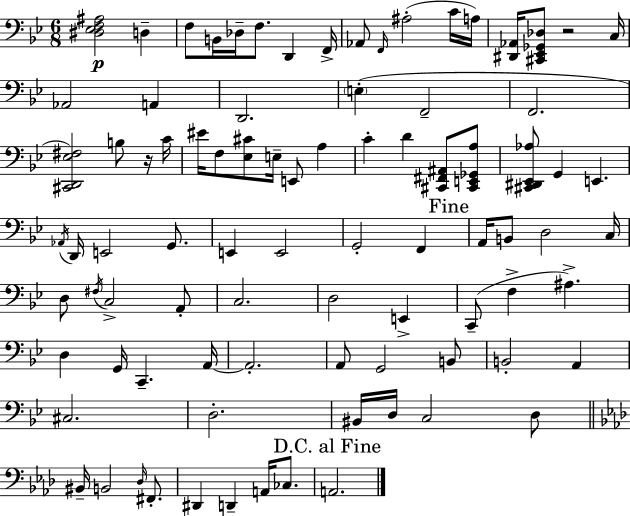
{
  \clef bass
  \numericTimeSignature
  \time 6/8
  \key g \minor
  <dis ees f ais>2\p d4-- | f8 b,16 des16-- f8. d,4 f,16-> | aes,8 \grace { f,16 } ais2-.( c'16 a16) | <dis, aes,>16 <cis, ees, ges, des>8 r2 c16 | \break aes,2 a,4 | d,2. | \parenthesize e4-.( f,2-- | f,2. | \break <cis, d, ees fis>2) b8 r16 c'16 | eis'16 f8 <ees cis'>8 e16-- e,8 a4 | c'4-. d'4 <cis, fis, ais,>8 <cis, e, ges, a>8 | <cis, dis, ees, aes>8 g,4 e,4. | \break \acciaccatura { aes,16 } d,16 e,2 g,8. | e,4 e,2 | g,2-. f,4 | \once \override Score.RehearsalMark.break-visibility = #begin-of-line-invisible \once \override Score.RehearsalMark.self-alignment-X = #RIGHT \mark "Fine" a,16 b,8 d2 c16 | \break d8 \acciaccatura { fis16 } c2-> a,8-. | c2. | d2 e,4-> | c,8--( f4-> ais4.->) | \break d4 g,16 c,4.-- a,16~ | a,2.-. | a,8 g,2 b,8 | b,2-. a,4 | \break cis2. | d2.-. | bis,16 d16 c2 d8 | \bar "||" \break \key aes \major bis,16-- b,2 \grace { des16 } fis,8.-. | dis,4 d,4-- a,16 ces8. | a,2. | \once \override Score.RehearsalMark.break-visibility = #begin-of-line-invisible \once \override Score.RehearsalMark.self-alignment-X = #RIGHT \mark "D.C. al Fine" \bar "|."
}